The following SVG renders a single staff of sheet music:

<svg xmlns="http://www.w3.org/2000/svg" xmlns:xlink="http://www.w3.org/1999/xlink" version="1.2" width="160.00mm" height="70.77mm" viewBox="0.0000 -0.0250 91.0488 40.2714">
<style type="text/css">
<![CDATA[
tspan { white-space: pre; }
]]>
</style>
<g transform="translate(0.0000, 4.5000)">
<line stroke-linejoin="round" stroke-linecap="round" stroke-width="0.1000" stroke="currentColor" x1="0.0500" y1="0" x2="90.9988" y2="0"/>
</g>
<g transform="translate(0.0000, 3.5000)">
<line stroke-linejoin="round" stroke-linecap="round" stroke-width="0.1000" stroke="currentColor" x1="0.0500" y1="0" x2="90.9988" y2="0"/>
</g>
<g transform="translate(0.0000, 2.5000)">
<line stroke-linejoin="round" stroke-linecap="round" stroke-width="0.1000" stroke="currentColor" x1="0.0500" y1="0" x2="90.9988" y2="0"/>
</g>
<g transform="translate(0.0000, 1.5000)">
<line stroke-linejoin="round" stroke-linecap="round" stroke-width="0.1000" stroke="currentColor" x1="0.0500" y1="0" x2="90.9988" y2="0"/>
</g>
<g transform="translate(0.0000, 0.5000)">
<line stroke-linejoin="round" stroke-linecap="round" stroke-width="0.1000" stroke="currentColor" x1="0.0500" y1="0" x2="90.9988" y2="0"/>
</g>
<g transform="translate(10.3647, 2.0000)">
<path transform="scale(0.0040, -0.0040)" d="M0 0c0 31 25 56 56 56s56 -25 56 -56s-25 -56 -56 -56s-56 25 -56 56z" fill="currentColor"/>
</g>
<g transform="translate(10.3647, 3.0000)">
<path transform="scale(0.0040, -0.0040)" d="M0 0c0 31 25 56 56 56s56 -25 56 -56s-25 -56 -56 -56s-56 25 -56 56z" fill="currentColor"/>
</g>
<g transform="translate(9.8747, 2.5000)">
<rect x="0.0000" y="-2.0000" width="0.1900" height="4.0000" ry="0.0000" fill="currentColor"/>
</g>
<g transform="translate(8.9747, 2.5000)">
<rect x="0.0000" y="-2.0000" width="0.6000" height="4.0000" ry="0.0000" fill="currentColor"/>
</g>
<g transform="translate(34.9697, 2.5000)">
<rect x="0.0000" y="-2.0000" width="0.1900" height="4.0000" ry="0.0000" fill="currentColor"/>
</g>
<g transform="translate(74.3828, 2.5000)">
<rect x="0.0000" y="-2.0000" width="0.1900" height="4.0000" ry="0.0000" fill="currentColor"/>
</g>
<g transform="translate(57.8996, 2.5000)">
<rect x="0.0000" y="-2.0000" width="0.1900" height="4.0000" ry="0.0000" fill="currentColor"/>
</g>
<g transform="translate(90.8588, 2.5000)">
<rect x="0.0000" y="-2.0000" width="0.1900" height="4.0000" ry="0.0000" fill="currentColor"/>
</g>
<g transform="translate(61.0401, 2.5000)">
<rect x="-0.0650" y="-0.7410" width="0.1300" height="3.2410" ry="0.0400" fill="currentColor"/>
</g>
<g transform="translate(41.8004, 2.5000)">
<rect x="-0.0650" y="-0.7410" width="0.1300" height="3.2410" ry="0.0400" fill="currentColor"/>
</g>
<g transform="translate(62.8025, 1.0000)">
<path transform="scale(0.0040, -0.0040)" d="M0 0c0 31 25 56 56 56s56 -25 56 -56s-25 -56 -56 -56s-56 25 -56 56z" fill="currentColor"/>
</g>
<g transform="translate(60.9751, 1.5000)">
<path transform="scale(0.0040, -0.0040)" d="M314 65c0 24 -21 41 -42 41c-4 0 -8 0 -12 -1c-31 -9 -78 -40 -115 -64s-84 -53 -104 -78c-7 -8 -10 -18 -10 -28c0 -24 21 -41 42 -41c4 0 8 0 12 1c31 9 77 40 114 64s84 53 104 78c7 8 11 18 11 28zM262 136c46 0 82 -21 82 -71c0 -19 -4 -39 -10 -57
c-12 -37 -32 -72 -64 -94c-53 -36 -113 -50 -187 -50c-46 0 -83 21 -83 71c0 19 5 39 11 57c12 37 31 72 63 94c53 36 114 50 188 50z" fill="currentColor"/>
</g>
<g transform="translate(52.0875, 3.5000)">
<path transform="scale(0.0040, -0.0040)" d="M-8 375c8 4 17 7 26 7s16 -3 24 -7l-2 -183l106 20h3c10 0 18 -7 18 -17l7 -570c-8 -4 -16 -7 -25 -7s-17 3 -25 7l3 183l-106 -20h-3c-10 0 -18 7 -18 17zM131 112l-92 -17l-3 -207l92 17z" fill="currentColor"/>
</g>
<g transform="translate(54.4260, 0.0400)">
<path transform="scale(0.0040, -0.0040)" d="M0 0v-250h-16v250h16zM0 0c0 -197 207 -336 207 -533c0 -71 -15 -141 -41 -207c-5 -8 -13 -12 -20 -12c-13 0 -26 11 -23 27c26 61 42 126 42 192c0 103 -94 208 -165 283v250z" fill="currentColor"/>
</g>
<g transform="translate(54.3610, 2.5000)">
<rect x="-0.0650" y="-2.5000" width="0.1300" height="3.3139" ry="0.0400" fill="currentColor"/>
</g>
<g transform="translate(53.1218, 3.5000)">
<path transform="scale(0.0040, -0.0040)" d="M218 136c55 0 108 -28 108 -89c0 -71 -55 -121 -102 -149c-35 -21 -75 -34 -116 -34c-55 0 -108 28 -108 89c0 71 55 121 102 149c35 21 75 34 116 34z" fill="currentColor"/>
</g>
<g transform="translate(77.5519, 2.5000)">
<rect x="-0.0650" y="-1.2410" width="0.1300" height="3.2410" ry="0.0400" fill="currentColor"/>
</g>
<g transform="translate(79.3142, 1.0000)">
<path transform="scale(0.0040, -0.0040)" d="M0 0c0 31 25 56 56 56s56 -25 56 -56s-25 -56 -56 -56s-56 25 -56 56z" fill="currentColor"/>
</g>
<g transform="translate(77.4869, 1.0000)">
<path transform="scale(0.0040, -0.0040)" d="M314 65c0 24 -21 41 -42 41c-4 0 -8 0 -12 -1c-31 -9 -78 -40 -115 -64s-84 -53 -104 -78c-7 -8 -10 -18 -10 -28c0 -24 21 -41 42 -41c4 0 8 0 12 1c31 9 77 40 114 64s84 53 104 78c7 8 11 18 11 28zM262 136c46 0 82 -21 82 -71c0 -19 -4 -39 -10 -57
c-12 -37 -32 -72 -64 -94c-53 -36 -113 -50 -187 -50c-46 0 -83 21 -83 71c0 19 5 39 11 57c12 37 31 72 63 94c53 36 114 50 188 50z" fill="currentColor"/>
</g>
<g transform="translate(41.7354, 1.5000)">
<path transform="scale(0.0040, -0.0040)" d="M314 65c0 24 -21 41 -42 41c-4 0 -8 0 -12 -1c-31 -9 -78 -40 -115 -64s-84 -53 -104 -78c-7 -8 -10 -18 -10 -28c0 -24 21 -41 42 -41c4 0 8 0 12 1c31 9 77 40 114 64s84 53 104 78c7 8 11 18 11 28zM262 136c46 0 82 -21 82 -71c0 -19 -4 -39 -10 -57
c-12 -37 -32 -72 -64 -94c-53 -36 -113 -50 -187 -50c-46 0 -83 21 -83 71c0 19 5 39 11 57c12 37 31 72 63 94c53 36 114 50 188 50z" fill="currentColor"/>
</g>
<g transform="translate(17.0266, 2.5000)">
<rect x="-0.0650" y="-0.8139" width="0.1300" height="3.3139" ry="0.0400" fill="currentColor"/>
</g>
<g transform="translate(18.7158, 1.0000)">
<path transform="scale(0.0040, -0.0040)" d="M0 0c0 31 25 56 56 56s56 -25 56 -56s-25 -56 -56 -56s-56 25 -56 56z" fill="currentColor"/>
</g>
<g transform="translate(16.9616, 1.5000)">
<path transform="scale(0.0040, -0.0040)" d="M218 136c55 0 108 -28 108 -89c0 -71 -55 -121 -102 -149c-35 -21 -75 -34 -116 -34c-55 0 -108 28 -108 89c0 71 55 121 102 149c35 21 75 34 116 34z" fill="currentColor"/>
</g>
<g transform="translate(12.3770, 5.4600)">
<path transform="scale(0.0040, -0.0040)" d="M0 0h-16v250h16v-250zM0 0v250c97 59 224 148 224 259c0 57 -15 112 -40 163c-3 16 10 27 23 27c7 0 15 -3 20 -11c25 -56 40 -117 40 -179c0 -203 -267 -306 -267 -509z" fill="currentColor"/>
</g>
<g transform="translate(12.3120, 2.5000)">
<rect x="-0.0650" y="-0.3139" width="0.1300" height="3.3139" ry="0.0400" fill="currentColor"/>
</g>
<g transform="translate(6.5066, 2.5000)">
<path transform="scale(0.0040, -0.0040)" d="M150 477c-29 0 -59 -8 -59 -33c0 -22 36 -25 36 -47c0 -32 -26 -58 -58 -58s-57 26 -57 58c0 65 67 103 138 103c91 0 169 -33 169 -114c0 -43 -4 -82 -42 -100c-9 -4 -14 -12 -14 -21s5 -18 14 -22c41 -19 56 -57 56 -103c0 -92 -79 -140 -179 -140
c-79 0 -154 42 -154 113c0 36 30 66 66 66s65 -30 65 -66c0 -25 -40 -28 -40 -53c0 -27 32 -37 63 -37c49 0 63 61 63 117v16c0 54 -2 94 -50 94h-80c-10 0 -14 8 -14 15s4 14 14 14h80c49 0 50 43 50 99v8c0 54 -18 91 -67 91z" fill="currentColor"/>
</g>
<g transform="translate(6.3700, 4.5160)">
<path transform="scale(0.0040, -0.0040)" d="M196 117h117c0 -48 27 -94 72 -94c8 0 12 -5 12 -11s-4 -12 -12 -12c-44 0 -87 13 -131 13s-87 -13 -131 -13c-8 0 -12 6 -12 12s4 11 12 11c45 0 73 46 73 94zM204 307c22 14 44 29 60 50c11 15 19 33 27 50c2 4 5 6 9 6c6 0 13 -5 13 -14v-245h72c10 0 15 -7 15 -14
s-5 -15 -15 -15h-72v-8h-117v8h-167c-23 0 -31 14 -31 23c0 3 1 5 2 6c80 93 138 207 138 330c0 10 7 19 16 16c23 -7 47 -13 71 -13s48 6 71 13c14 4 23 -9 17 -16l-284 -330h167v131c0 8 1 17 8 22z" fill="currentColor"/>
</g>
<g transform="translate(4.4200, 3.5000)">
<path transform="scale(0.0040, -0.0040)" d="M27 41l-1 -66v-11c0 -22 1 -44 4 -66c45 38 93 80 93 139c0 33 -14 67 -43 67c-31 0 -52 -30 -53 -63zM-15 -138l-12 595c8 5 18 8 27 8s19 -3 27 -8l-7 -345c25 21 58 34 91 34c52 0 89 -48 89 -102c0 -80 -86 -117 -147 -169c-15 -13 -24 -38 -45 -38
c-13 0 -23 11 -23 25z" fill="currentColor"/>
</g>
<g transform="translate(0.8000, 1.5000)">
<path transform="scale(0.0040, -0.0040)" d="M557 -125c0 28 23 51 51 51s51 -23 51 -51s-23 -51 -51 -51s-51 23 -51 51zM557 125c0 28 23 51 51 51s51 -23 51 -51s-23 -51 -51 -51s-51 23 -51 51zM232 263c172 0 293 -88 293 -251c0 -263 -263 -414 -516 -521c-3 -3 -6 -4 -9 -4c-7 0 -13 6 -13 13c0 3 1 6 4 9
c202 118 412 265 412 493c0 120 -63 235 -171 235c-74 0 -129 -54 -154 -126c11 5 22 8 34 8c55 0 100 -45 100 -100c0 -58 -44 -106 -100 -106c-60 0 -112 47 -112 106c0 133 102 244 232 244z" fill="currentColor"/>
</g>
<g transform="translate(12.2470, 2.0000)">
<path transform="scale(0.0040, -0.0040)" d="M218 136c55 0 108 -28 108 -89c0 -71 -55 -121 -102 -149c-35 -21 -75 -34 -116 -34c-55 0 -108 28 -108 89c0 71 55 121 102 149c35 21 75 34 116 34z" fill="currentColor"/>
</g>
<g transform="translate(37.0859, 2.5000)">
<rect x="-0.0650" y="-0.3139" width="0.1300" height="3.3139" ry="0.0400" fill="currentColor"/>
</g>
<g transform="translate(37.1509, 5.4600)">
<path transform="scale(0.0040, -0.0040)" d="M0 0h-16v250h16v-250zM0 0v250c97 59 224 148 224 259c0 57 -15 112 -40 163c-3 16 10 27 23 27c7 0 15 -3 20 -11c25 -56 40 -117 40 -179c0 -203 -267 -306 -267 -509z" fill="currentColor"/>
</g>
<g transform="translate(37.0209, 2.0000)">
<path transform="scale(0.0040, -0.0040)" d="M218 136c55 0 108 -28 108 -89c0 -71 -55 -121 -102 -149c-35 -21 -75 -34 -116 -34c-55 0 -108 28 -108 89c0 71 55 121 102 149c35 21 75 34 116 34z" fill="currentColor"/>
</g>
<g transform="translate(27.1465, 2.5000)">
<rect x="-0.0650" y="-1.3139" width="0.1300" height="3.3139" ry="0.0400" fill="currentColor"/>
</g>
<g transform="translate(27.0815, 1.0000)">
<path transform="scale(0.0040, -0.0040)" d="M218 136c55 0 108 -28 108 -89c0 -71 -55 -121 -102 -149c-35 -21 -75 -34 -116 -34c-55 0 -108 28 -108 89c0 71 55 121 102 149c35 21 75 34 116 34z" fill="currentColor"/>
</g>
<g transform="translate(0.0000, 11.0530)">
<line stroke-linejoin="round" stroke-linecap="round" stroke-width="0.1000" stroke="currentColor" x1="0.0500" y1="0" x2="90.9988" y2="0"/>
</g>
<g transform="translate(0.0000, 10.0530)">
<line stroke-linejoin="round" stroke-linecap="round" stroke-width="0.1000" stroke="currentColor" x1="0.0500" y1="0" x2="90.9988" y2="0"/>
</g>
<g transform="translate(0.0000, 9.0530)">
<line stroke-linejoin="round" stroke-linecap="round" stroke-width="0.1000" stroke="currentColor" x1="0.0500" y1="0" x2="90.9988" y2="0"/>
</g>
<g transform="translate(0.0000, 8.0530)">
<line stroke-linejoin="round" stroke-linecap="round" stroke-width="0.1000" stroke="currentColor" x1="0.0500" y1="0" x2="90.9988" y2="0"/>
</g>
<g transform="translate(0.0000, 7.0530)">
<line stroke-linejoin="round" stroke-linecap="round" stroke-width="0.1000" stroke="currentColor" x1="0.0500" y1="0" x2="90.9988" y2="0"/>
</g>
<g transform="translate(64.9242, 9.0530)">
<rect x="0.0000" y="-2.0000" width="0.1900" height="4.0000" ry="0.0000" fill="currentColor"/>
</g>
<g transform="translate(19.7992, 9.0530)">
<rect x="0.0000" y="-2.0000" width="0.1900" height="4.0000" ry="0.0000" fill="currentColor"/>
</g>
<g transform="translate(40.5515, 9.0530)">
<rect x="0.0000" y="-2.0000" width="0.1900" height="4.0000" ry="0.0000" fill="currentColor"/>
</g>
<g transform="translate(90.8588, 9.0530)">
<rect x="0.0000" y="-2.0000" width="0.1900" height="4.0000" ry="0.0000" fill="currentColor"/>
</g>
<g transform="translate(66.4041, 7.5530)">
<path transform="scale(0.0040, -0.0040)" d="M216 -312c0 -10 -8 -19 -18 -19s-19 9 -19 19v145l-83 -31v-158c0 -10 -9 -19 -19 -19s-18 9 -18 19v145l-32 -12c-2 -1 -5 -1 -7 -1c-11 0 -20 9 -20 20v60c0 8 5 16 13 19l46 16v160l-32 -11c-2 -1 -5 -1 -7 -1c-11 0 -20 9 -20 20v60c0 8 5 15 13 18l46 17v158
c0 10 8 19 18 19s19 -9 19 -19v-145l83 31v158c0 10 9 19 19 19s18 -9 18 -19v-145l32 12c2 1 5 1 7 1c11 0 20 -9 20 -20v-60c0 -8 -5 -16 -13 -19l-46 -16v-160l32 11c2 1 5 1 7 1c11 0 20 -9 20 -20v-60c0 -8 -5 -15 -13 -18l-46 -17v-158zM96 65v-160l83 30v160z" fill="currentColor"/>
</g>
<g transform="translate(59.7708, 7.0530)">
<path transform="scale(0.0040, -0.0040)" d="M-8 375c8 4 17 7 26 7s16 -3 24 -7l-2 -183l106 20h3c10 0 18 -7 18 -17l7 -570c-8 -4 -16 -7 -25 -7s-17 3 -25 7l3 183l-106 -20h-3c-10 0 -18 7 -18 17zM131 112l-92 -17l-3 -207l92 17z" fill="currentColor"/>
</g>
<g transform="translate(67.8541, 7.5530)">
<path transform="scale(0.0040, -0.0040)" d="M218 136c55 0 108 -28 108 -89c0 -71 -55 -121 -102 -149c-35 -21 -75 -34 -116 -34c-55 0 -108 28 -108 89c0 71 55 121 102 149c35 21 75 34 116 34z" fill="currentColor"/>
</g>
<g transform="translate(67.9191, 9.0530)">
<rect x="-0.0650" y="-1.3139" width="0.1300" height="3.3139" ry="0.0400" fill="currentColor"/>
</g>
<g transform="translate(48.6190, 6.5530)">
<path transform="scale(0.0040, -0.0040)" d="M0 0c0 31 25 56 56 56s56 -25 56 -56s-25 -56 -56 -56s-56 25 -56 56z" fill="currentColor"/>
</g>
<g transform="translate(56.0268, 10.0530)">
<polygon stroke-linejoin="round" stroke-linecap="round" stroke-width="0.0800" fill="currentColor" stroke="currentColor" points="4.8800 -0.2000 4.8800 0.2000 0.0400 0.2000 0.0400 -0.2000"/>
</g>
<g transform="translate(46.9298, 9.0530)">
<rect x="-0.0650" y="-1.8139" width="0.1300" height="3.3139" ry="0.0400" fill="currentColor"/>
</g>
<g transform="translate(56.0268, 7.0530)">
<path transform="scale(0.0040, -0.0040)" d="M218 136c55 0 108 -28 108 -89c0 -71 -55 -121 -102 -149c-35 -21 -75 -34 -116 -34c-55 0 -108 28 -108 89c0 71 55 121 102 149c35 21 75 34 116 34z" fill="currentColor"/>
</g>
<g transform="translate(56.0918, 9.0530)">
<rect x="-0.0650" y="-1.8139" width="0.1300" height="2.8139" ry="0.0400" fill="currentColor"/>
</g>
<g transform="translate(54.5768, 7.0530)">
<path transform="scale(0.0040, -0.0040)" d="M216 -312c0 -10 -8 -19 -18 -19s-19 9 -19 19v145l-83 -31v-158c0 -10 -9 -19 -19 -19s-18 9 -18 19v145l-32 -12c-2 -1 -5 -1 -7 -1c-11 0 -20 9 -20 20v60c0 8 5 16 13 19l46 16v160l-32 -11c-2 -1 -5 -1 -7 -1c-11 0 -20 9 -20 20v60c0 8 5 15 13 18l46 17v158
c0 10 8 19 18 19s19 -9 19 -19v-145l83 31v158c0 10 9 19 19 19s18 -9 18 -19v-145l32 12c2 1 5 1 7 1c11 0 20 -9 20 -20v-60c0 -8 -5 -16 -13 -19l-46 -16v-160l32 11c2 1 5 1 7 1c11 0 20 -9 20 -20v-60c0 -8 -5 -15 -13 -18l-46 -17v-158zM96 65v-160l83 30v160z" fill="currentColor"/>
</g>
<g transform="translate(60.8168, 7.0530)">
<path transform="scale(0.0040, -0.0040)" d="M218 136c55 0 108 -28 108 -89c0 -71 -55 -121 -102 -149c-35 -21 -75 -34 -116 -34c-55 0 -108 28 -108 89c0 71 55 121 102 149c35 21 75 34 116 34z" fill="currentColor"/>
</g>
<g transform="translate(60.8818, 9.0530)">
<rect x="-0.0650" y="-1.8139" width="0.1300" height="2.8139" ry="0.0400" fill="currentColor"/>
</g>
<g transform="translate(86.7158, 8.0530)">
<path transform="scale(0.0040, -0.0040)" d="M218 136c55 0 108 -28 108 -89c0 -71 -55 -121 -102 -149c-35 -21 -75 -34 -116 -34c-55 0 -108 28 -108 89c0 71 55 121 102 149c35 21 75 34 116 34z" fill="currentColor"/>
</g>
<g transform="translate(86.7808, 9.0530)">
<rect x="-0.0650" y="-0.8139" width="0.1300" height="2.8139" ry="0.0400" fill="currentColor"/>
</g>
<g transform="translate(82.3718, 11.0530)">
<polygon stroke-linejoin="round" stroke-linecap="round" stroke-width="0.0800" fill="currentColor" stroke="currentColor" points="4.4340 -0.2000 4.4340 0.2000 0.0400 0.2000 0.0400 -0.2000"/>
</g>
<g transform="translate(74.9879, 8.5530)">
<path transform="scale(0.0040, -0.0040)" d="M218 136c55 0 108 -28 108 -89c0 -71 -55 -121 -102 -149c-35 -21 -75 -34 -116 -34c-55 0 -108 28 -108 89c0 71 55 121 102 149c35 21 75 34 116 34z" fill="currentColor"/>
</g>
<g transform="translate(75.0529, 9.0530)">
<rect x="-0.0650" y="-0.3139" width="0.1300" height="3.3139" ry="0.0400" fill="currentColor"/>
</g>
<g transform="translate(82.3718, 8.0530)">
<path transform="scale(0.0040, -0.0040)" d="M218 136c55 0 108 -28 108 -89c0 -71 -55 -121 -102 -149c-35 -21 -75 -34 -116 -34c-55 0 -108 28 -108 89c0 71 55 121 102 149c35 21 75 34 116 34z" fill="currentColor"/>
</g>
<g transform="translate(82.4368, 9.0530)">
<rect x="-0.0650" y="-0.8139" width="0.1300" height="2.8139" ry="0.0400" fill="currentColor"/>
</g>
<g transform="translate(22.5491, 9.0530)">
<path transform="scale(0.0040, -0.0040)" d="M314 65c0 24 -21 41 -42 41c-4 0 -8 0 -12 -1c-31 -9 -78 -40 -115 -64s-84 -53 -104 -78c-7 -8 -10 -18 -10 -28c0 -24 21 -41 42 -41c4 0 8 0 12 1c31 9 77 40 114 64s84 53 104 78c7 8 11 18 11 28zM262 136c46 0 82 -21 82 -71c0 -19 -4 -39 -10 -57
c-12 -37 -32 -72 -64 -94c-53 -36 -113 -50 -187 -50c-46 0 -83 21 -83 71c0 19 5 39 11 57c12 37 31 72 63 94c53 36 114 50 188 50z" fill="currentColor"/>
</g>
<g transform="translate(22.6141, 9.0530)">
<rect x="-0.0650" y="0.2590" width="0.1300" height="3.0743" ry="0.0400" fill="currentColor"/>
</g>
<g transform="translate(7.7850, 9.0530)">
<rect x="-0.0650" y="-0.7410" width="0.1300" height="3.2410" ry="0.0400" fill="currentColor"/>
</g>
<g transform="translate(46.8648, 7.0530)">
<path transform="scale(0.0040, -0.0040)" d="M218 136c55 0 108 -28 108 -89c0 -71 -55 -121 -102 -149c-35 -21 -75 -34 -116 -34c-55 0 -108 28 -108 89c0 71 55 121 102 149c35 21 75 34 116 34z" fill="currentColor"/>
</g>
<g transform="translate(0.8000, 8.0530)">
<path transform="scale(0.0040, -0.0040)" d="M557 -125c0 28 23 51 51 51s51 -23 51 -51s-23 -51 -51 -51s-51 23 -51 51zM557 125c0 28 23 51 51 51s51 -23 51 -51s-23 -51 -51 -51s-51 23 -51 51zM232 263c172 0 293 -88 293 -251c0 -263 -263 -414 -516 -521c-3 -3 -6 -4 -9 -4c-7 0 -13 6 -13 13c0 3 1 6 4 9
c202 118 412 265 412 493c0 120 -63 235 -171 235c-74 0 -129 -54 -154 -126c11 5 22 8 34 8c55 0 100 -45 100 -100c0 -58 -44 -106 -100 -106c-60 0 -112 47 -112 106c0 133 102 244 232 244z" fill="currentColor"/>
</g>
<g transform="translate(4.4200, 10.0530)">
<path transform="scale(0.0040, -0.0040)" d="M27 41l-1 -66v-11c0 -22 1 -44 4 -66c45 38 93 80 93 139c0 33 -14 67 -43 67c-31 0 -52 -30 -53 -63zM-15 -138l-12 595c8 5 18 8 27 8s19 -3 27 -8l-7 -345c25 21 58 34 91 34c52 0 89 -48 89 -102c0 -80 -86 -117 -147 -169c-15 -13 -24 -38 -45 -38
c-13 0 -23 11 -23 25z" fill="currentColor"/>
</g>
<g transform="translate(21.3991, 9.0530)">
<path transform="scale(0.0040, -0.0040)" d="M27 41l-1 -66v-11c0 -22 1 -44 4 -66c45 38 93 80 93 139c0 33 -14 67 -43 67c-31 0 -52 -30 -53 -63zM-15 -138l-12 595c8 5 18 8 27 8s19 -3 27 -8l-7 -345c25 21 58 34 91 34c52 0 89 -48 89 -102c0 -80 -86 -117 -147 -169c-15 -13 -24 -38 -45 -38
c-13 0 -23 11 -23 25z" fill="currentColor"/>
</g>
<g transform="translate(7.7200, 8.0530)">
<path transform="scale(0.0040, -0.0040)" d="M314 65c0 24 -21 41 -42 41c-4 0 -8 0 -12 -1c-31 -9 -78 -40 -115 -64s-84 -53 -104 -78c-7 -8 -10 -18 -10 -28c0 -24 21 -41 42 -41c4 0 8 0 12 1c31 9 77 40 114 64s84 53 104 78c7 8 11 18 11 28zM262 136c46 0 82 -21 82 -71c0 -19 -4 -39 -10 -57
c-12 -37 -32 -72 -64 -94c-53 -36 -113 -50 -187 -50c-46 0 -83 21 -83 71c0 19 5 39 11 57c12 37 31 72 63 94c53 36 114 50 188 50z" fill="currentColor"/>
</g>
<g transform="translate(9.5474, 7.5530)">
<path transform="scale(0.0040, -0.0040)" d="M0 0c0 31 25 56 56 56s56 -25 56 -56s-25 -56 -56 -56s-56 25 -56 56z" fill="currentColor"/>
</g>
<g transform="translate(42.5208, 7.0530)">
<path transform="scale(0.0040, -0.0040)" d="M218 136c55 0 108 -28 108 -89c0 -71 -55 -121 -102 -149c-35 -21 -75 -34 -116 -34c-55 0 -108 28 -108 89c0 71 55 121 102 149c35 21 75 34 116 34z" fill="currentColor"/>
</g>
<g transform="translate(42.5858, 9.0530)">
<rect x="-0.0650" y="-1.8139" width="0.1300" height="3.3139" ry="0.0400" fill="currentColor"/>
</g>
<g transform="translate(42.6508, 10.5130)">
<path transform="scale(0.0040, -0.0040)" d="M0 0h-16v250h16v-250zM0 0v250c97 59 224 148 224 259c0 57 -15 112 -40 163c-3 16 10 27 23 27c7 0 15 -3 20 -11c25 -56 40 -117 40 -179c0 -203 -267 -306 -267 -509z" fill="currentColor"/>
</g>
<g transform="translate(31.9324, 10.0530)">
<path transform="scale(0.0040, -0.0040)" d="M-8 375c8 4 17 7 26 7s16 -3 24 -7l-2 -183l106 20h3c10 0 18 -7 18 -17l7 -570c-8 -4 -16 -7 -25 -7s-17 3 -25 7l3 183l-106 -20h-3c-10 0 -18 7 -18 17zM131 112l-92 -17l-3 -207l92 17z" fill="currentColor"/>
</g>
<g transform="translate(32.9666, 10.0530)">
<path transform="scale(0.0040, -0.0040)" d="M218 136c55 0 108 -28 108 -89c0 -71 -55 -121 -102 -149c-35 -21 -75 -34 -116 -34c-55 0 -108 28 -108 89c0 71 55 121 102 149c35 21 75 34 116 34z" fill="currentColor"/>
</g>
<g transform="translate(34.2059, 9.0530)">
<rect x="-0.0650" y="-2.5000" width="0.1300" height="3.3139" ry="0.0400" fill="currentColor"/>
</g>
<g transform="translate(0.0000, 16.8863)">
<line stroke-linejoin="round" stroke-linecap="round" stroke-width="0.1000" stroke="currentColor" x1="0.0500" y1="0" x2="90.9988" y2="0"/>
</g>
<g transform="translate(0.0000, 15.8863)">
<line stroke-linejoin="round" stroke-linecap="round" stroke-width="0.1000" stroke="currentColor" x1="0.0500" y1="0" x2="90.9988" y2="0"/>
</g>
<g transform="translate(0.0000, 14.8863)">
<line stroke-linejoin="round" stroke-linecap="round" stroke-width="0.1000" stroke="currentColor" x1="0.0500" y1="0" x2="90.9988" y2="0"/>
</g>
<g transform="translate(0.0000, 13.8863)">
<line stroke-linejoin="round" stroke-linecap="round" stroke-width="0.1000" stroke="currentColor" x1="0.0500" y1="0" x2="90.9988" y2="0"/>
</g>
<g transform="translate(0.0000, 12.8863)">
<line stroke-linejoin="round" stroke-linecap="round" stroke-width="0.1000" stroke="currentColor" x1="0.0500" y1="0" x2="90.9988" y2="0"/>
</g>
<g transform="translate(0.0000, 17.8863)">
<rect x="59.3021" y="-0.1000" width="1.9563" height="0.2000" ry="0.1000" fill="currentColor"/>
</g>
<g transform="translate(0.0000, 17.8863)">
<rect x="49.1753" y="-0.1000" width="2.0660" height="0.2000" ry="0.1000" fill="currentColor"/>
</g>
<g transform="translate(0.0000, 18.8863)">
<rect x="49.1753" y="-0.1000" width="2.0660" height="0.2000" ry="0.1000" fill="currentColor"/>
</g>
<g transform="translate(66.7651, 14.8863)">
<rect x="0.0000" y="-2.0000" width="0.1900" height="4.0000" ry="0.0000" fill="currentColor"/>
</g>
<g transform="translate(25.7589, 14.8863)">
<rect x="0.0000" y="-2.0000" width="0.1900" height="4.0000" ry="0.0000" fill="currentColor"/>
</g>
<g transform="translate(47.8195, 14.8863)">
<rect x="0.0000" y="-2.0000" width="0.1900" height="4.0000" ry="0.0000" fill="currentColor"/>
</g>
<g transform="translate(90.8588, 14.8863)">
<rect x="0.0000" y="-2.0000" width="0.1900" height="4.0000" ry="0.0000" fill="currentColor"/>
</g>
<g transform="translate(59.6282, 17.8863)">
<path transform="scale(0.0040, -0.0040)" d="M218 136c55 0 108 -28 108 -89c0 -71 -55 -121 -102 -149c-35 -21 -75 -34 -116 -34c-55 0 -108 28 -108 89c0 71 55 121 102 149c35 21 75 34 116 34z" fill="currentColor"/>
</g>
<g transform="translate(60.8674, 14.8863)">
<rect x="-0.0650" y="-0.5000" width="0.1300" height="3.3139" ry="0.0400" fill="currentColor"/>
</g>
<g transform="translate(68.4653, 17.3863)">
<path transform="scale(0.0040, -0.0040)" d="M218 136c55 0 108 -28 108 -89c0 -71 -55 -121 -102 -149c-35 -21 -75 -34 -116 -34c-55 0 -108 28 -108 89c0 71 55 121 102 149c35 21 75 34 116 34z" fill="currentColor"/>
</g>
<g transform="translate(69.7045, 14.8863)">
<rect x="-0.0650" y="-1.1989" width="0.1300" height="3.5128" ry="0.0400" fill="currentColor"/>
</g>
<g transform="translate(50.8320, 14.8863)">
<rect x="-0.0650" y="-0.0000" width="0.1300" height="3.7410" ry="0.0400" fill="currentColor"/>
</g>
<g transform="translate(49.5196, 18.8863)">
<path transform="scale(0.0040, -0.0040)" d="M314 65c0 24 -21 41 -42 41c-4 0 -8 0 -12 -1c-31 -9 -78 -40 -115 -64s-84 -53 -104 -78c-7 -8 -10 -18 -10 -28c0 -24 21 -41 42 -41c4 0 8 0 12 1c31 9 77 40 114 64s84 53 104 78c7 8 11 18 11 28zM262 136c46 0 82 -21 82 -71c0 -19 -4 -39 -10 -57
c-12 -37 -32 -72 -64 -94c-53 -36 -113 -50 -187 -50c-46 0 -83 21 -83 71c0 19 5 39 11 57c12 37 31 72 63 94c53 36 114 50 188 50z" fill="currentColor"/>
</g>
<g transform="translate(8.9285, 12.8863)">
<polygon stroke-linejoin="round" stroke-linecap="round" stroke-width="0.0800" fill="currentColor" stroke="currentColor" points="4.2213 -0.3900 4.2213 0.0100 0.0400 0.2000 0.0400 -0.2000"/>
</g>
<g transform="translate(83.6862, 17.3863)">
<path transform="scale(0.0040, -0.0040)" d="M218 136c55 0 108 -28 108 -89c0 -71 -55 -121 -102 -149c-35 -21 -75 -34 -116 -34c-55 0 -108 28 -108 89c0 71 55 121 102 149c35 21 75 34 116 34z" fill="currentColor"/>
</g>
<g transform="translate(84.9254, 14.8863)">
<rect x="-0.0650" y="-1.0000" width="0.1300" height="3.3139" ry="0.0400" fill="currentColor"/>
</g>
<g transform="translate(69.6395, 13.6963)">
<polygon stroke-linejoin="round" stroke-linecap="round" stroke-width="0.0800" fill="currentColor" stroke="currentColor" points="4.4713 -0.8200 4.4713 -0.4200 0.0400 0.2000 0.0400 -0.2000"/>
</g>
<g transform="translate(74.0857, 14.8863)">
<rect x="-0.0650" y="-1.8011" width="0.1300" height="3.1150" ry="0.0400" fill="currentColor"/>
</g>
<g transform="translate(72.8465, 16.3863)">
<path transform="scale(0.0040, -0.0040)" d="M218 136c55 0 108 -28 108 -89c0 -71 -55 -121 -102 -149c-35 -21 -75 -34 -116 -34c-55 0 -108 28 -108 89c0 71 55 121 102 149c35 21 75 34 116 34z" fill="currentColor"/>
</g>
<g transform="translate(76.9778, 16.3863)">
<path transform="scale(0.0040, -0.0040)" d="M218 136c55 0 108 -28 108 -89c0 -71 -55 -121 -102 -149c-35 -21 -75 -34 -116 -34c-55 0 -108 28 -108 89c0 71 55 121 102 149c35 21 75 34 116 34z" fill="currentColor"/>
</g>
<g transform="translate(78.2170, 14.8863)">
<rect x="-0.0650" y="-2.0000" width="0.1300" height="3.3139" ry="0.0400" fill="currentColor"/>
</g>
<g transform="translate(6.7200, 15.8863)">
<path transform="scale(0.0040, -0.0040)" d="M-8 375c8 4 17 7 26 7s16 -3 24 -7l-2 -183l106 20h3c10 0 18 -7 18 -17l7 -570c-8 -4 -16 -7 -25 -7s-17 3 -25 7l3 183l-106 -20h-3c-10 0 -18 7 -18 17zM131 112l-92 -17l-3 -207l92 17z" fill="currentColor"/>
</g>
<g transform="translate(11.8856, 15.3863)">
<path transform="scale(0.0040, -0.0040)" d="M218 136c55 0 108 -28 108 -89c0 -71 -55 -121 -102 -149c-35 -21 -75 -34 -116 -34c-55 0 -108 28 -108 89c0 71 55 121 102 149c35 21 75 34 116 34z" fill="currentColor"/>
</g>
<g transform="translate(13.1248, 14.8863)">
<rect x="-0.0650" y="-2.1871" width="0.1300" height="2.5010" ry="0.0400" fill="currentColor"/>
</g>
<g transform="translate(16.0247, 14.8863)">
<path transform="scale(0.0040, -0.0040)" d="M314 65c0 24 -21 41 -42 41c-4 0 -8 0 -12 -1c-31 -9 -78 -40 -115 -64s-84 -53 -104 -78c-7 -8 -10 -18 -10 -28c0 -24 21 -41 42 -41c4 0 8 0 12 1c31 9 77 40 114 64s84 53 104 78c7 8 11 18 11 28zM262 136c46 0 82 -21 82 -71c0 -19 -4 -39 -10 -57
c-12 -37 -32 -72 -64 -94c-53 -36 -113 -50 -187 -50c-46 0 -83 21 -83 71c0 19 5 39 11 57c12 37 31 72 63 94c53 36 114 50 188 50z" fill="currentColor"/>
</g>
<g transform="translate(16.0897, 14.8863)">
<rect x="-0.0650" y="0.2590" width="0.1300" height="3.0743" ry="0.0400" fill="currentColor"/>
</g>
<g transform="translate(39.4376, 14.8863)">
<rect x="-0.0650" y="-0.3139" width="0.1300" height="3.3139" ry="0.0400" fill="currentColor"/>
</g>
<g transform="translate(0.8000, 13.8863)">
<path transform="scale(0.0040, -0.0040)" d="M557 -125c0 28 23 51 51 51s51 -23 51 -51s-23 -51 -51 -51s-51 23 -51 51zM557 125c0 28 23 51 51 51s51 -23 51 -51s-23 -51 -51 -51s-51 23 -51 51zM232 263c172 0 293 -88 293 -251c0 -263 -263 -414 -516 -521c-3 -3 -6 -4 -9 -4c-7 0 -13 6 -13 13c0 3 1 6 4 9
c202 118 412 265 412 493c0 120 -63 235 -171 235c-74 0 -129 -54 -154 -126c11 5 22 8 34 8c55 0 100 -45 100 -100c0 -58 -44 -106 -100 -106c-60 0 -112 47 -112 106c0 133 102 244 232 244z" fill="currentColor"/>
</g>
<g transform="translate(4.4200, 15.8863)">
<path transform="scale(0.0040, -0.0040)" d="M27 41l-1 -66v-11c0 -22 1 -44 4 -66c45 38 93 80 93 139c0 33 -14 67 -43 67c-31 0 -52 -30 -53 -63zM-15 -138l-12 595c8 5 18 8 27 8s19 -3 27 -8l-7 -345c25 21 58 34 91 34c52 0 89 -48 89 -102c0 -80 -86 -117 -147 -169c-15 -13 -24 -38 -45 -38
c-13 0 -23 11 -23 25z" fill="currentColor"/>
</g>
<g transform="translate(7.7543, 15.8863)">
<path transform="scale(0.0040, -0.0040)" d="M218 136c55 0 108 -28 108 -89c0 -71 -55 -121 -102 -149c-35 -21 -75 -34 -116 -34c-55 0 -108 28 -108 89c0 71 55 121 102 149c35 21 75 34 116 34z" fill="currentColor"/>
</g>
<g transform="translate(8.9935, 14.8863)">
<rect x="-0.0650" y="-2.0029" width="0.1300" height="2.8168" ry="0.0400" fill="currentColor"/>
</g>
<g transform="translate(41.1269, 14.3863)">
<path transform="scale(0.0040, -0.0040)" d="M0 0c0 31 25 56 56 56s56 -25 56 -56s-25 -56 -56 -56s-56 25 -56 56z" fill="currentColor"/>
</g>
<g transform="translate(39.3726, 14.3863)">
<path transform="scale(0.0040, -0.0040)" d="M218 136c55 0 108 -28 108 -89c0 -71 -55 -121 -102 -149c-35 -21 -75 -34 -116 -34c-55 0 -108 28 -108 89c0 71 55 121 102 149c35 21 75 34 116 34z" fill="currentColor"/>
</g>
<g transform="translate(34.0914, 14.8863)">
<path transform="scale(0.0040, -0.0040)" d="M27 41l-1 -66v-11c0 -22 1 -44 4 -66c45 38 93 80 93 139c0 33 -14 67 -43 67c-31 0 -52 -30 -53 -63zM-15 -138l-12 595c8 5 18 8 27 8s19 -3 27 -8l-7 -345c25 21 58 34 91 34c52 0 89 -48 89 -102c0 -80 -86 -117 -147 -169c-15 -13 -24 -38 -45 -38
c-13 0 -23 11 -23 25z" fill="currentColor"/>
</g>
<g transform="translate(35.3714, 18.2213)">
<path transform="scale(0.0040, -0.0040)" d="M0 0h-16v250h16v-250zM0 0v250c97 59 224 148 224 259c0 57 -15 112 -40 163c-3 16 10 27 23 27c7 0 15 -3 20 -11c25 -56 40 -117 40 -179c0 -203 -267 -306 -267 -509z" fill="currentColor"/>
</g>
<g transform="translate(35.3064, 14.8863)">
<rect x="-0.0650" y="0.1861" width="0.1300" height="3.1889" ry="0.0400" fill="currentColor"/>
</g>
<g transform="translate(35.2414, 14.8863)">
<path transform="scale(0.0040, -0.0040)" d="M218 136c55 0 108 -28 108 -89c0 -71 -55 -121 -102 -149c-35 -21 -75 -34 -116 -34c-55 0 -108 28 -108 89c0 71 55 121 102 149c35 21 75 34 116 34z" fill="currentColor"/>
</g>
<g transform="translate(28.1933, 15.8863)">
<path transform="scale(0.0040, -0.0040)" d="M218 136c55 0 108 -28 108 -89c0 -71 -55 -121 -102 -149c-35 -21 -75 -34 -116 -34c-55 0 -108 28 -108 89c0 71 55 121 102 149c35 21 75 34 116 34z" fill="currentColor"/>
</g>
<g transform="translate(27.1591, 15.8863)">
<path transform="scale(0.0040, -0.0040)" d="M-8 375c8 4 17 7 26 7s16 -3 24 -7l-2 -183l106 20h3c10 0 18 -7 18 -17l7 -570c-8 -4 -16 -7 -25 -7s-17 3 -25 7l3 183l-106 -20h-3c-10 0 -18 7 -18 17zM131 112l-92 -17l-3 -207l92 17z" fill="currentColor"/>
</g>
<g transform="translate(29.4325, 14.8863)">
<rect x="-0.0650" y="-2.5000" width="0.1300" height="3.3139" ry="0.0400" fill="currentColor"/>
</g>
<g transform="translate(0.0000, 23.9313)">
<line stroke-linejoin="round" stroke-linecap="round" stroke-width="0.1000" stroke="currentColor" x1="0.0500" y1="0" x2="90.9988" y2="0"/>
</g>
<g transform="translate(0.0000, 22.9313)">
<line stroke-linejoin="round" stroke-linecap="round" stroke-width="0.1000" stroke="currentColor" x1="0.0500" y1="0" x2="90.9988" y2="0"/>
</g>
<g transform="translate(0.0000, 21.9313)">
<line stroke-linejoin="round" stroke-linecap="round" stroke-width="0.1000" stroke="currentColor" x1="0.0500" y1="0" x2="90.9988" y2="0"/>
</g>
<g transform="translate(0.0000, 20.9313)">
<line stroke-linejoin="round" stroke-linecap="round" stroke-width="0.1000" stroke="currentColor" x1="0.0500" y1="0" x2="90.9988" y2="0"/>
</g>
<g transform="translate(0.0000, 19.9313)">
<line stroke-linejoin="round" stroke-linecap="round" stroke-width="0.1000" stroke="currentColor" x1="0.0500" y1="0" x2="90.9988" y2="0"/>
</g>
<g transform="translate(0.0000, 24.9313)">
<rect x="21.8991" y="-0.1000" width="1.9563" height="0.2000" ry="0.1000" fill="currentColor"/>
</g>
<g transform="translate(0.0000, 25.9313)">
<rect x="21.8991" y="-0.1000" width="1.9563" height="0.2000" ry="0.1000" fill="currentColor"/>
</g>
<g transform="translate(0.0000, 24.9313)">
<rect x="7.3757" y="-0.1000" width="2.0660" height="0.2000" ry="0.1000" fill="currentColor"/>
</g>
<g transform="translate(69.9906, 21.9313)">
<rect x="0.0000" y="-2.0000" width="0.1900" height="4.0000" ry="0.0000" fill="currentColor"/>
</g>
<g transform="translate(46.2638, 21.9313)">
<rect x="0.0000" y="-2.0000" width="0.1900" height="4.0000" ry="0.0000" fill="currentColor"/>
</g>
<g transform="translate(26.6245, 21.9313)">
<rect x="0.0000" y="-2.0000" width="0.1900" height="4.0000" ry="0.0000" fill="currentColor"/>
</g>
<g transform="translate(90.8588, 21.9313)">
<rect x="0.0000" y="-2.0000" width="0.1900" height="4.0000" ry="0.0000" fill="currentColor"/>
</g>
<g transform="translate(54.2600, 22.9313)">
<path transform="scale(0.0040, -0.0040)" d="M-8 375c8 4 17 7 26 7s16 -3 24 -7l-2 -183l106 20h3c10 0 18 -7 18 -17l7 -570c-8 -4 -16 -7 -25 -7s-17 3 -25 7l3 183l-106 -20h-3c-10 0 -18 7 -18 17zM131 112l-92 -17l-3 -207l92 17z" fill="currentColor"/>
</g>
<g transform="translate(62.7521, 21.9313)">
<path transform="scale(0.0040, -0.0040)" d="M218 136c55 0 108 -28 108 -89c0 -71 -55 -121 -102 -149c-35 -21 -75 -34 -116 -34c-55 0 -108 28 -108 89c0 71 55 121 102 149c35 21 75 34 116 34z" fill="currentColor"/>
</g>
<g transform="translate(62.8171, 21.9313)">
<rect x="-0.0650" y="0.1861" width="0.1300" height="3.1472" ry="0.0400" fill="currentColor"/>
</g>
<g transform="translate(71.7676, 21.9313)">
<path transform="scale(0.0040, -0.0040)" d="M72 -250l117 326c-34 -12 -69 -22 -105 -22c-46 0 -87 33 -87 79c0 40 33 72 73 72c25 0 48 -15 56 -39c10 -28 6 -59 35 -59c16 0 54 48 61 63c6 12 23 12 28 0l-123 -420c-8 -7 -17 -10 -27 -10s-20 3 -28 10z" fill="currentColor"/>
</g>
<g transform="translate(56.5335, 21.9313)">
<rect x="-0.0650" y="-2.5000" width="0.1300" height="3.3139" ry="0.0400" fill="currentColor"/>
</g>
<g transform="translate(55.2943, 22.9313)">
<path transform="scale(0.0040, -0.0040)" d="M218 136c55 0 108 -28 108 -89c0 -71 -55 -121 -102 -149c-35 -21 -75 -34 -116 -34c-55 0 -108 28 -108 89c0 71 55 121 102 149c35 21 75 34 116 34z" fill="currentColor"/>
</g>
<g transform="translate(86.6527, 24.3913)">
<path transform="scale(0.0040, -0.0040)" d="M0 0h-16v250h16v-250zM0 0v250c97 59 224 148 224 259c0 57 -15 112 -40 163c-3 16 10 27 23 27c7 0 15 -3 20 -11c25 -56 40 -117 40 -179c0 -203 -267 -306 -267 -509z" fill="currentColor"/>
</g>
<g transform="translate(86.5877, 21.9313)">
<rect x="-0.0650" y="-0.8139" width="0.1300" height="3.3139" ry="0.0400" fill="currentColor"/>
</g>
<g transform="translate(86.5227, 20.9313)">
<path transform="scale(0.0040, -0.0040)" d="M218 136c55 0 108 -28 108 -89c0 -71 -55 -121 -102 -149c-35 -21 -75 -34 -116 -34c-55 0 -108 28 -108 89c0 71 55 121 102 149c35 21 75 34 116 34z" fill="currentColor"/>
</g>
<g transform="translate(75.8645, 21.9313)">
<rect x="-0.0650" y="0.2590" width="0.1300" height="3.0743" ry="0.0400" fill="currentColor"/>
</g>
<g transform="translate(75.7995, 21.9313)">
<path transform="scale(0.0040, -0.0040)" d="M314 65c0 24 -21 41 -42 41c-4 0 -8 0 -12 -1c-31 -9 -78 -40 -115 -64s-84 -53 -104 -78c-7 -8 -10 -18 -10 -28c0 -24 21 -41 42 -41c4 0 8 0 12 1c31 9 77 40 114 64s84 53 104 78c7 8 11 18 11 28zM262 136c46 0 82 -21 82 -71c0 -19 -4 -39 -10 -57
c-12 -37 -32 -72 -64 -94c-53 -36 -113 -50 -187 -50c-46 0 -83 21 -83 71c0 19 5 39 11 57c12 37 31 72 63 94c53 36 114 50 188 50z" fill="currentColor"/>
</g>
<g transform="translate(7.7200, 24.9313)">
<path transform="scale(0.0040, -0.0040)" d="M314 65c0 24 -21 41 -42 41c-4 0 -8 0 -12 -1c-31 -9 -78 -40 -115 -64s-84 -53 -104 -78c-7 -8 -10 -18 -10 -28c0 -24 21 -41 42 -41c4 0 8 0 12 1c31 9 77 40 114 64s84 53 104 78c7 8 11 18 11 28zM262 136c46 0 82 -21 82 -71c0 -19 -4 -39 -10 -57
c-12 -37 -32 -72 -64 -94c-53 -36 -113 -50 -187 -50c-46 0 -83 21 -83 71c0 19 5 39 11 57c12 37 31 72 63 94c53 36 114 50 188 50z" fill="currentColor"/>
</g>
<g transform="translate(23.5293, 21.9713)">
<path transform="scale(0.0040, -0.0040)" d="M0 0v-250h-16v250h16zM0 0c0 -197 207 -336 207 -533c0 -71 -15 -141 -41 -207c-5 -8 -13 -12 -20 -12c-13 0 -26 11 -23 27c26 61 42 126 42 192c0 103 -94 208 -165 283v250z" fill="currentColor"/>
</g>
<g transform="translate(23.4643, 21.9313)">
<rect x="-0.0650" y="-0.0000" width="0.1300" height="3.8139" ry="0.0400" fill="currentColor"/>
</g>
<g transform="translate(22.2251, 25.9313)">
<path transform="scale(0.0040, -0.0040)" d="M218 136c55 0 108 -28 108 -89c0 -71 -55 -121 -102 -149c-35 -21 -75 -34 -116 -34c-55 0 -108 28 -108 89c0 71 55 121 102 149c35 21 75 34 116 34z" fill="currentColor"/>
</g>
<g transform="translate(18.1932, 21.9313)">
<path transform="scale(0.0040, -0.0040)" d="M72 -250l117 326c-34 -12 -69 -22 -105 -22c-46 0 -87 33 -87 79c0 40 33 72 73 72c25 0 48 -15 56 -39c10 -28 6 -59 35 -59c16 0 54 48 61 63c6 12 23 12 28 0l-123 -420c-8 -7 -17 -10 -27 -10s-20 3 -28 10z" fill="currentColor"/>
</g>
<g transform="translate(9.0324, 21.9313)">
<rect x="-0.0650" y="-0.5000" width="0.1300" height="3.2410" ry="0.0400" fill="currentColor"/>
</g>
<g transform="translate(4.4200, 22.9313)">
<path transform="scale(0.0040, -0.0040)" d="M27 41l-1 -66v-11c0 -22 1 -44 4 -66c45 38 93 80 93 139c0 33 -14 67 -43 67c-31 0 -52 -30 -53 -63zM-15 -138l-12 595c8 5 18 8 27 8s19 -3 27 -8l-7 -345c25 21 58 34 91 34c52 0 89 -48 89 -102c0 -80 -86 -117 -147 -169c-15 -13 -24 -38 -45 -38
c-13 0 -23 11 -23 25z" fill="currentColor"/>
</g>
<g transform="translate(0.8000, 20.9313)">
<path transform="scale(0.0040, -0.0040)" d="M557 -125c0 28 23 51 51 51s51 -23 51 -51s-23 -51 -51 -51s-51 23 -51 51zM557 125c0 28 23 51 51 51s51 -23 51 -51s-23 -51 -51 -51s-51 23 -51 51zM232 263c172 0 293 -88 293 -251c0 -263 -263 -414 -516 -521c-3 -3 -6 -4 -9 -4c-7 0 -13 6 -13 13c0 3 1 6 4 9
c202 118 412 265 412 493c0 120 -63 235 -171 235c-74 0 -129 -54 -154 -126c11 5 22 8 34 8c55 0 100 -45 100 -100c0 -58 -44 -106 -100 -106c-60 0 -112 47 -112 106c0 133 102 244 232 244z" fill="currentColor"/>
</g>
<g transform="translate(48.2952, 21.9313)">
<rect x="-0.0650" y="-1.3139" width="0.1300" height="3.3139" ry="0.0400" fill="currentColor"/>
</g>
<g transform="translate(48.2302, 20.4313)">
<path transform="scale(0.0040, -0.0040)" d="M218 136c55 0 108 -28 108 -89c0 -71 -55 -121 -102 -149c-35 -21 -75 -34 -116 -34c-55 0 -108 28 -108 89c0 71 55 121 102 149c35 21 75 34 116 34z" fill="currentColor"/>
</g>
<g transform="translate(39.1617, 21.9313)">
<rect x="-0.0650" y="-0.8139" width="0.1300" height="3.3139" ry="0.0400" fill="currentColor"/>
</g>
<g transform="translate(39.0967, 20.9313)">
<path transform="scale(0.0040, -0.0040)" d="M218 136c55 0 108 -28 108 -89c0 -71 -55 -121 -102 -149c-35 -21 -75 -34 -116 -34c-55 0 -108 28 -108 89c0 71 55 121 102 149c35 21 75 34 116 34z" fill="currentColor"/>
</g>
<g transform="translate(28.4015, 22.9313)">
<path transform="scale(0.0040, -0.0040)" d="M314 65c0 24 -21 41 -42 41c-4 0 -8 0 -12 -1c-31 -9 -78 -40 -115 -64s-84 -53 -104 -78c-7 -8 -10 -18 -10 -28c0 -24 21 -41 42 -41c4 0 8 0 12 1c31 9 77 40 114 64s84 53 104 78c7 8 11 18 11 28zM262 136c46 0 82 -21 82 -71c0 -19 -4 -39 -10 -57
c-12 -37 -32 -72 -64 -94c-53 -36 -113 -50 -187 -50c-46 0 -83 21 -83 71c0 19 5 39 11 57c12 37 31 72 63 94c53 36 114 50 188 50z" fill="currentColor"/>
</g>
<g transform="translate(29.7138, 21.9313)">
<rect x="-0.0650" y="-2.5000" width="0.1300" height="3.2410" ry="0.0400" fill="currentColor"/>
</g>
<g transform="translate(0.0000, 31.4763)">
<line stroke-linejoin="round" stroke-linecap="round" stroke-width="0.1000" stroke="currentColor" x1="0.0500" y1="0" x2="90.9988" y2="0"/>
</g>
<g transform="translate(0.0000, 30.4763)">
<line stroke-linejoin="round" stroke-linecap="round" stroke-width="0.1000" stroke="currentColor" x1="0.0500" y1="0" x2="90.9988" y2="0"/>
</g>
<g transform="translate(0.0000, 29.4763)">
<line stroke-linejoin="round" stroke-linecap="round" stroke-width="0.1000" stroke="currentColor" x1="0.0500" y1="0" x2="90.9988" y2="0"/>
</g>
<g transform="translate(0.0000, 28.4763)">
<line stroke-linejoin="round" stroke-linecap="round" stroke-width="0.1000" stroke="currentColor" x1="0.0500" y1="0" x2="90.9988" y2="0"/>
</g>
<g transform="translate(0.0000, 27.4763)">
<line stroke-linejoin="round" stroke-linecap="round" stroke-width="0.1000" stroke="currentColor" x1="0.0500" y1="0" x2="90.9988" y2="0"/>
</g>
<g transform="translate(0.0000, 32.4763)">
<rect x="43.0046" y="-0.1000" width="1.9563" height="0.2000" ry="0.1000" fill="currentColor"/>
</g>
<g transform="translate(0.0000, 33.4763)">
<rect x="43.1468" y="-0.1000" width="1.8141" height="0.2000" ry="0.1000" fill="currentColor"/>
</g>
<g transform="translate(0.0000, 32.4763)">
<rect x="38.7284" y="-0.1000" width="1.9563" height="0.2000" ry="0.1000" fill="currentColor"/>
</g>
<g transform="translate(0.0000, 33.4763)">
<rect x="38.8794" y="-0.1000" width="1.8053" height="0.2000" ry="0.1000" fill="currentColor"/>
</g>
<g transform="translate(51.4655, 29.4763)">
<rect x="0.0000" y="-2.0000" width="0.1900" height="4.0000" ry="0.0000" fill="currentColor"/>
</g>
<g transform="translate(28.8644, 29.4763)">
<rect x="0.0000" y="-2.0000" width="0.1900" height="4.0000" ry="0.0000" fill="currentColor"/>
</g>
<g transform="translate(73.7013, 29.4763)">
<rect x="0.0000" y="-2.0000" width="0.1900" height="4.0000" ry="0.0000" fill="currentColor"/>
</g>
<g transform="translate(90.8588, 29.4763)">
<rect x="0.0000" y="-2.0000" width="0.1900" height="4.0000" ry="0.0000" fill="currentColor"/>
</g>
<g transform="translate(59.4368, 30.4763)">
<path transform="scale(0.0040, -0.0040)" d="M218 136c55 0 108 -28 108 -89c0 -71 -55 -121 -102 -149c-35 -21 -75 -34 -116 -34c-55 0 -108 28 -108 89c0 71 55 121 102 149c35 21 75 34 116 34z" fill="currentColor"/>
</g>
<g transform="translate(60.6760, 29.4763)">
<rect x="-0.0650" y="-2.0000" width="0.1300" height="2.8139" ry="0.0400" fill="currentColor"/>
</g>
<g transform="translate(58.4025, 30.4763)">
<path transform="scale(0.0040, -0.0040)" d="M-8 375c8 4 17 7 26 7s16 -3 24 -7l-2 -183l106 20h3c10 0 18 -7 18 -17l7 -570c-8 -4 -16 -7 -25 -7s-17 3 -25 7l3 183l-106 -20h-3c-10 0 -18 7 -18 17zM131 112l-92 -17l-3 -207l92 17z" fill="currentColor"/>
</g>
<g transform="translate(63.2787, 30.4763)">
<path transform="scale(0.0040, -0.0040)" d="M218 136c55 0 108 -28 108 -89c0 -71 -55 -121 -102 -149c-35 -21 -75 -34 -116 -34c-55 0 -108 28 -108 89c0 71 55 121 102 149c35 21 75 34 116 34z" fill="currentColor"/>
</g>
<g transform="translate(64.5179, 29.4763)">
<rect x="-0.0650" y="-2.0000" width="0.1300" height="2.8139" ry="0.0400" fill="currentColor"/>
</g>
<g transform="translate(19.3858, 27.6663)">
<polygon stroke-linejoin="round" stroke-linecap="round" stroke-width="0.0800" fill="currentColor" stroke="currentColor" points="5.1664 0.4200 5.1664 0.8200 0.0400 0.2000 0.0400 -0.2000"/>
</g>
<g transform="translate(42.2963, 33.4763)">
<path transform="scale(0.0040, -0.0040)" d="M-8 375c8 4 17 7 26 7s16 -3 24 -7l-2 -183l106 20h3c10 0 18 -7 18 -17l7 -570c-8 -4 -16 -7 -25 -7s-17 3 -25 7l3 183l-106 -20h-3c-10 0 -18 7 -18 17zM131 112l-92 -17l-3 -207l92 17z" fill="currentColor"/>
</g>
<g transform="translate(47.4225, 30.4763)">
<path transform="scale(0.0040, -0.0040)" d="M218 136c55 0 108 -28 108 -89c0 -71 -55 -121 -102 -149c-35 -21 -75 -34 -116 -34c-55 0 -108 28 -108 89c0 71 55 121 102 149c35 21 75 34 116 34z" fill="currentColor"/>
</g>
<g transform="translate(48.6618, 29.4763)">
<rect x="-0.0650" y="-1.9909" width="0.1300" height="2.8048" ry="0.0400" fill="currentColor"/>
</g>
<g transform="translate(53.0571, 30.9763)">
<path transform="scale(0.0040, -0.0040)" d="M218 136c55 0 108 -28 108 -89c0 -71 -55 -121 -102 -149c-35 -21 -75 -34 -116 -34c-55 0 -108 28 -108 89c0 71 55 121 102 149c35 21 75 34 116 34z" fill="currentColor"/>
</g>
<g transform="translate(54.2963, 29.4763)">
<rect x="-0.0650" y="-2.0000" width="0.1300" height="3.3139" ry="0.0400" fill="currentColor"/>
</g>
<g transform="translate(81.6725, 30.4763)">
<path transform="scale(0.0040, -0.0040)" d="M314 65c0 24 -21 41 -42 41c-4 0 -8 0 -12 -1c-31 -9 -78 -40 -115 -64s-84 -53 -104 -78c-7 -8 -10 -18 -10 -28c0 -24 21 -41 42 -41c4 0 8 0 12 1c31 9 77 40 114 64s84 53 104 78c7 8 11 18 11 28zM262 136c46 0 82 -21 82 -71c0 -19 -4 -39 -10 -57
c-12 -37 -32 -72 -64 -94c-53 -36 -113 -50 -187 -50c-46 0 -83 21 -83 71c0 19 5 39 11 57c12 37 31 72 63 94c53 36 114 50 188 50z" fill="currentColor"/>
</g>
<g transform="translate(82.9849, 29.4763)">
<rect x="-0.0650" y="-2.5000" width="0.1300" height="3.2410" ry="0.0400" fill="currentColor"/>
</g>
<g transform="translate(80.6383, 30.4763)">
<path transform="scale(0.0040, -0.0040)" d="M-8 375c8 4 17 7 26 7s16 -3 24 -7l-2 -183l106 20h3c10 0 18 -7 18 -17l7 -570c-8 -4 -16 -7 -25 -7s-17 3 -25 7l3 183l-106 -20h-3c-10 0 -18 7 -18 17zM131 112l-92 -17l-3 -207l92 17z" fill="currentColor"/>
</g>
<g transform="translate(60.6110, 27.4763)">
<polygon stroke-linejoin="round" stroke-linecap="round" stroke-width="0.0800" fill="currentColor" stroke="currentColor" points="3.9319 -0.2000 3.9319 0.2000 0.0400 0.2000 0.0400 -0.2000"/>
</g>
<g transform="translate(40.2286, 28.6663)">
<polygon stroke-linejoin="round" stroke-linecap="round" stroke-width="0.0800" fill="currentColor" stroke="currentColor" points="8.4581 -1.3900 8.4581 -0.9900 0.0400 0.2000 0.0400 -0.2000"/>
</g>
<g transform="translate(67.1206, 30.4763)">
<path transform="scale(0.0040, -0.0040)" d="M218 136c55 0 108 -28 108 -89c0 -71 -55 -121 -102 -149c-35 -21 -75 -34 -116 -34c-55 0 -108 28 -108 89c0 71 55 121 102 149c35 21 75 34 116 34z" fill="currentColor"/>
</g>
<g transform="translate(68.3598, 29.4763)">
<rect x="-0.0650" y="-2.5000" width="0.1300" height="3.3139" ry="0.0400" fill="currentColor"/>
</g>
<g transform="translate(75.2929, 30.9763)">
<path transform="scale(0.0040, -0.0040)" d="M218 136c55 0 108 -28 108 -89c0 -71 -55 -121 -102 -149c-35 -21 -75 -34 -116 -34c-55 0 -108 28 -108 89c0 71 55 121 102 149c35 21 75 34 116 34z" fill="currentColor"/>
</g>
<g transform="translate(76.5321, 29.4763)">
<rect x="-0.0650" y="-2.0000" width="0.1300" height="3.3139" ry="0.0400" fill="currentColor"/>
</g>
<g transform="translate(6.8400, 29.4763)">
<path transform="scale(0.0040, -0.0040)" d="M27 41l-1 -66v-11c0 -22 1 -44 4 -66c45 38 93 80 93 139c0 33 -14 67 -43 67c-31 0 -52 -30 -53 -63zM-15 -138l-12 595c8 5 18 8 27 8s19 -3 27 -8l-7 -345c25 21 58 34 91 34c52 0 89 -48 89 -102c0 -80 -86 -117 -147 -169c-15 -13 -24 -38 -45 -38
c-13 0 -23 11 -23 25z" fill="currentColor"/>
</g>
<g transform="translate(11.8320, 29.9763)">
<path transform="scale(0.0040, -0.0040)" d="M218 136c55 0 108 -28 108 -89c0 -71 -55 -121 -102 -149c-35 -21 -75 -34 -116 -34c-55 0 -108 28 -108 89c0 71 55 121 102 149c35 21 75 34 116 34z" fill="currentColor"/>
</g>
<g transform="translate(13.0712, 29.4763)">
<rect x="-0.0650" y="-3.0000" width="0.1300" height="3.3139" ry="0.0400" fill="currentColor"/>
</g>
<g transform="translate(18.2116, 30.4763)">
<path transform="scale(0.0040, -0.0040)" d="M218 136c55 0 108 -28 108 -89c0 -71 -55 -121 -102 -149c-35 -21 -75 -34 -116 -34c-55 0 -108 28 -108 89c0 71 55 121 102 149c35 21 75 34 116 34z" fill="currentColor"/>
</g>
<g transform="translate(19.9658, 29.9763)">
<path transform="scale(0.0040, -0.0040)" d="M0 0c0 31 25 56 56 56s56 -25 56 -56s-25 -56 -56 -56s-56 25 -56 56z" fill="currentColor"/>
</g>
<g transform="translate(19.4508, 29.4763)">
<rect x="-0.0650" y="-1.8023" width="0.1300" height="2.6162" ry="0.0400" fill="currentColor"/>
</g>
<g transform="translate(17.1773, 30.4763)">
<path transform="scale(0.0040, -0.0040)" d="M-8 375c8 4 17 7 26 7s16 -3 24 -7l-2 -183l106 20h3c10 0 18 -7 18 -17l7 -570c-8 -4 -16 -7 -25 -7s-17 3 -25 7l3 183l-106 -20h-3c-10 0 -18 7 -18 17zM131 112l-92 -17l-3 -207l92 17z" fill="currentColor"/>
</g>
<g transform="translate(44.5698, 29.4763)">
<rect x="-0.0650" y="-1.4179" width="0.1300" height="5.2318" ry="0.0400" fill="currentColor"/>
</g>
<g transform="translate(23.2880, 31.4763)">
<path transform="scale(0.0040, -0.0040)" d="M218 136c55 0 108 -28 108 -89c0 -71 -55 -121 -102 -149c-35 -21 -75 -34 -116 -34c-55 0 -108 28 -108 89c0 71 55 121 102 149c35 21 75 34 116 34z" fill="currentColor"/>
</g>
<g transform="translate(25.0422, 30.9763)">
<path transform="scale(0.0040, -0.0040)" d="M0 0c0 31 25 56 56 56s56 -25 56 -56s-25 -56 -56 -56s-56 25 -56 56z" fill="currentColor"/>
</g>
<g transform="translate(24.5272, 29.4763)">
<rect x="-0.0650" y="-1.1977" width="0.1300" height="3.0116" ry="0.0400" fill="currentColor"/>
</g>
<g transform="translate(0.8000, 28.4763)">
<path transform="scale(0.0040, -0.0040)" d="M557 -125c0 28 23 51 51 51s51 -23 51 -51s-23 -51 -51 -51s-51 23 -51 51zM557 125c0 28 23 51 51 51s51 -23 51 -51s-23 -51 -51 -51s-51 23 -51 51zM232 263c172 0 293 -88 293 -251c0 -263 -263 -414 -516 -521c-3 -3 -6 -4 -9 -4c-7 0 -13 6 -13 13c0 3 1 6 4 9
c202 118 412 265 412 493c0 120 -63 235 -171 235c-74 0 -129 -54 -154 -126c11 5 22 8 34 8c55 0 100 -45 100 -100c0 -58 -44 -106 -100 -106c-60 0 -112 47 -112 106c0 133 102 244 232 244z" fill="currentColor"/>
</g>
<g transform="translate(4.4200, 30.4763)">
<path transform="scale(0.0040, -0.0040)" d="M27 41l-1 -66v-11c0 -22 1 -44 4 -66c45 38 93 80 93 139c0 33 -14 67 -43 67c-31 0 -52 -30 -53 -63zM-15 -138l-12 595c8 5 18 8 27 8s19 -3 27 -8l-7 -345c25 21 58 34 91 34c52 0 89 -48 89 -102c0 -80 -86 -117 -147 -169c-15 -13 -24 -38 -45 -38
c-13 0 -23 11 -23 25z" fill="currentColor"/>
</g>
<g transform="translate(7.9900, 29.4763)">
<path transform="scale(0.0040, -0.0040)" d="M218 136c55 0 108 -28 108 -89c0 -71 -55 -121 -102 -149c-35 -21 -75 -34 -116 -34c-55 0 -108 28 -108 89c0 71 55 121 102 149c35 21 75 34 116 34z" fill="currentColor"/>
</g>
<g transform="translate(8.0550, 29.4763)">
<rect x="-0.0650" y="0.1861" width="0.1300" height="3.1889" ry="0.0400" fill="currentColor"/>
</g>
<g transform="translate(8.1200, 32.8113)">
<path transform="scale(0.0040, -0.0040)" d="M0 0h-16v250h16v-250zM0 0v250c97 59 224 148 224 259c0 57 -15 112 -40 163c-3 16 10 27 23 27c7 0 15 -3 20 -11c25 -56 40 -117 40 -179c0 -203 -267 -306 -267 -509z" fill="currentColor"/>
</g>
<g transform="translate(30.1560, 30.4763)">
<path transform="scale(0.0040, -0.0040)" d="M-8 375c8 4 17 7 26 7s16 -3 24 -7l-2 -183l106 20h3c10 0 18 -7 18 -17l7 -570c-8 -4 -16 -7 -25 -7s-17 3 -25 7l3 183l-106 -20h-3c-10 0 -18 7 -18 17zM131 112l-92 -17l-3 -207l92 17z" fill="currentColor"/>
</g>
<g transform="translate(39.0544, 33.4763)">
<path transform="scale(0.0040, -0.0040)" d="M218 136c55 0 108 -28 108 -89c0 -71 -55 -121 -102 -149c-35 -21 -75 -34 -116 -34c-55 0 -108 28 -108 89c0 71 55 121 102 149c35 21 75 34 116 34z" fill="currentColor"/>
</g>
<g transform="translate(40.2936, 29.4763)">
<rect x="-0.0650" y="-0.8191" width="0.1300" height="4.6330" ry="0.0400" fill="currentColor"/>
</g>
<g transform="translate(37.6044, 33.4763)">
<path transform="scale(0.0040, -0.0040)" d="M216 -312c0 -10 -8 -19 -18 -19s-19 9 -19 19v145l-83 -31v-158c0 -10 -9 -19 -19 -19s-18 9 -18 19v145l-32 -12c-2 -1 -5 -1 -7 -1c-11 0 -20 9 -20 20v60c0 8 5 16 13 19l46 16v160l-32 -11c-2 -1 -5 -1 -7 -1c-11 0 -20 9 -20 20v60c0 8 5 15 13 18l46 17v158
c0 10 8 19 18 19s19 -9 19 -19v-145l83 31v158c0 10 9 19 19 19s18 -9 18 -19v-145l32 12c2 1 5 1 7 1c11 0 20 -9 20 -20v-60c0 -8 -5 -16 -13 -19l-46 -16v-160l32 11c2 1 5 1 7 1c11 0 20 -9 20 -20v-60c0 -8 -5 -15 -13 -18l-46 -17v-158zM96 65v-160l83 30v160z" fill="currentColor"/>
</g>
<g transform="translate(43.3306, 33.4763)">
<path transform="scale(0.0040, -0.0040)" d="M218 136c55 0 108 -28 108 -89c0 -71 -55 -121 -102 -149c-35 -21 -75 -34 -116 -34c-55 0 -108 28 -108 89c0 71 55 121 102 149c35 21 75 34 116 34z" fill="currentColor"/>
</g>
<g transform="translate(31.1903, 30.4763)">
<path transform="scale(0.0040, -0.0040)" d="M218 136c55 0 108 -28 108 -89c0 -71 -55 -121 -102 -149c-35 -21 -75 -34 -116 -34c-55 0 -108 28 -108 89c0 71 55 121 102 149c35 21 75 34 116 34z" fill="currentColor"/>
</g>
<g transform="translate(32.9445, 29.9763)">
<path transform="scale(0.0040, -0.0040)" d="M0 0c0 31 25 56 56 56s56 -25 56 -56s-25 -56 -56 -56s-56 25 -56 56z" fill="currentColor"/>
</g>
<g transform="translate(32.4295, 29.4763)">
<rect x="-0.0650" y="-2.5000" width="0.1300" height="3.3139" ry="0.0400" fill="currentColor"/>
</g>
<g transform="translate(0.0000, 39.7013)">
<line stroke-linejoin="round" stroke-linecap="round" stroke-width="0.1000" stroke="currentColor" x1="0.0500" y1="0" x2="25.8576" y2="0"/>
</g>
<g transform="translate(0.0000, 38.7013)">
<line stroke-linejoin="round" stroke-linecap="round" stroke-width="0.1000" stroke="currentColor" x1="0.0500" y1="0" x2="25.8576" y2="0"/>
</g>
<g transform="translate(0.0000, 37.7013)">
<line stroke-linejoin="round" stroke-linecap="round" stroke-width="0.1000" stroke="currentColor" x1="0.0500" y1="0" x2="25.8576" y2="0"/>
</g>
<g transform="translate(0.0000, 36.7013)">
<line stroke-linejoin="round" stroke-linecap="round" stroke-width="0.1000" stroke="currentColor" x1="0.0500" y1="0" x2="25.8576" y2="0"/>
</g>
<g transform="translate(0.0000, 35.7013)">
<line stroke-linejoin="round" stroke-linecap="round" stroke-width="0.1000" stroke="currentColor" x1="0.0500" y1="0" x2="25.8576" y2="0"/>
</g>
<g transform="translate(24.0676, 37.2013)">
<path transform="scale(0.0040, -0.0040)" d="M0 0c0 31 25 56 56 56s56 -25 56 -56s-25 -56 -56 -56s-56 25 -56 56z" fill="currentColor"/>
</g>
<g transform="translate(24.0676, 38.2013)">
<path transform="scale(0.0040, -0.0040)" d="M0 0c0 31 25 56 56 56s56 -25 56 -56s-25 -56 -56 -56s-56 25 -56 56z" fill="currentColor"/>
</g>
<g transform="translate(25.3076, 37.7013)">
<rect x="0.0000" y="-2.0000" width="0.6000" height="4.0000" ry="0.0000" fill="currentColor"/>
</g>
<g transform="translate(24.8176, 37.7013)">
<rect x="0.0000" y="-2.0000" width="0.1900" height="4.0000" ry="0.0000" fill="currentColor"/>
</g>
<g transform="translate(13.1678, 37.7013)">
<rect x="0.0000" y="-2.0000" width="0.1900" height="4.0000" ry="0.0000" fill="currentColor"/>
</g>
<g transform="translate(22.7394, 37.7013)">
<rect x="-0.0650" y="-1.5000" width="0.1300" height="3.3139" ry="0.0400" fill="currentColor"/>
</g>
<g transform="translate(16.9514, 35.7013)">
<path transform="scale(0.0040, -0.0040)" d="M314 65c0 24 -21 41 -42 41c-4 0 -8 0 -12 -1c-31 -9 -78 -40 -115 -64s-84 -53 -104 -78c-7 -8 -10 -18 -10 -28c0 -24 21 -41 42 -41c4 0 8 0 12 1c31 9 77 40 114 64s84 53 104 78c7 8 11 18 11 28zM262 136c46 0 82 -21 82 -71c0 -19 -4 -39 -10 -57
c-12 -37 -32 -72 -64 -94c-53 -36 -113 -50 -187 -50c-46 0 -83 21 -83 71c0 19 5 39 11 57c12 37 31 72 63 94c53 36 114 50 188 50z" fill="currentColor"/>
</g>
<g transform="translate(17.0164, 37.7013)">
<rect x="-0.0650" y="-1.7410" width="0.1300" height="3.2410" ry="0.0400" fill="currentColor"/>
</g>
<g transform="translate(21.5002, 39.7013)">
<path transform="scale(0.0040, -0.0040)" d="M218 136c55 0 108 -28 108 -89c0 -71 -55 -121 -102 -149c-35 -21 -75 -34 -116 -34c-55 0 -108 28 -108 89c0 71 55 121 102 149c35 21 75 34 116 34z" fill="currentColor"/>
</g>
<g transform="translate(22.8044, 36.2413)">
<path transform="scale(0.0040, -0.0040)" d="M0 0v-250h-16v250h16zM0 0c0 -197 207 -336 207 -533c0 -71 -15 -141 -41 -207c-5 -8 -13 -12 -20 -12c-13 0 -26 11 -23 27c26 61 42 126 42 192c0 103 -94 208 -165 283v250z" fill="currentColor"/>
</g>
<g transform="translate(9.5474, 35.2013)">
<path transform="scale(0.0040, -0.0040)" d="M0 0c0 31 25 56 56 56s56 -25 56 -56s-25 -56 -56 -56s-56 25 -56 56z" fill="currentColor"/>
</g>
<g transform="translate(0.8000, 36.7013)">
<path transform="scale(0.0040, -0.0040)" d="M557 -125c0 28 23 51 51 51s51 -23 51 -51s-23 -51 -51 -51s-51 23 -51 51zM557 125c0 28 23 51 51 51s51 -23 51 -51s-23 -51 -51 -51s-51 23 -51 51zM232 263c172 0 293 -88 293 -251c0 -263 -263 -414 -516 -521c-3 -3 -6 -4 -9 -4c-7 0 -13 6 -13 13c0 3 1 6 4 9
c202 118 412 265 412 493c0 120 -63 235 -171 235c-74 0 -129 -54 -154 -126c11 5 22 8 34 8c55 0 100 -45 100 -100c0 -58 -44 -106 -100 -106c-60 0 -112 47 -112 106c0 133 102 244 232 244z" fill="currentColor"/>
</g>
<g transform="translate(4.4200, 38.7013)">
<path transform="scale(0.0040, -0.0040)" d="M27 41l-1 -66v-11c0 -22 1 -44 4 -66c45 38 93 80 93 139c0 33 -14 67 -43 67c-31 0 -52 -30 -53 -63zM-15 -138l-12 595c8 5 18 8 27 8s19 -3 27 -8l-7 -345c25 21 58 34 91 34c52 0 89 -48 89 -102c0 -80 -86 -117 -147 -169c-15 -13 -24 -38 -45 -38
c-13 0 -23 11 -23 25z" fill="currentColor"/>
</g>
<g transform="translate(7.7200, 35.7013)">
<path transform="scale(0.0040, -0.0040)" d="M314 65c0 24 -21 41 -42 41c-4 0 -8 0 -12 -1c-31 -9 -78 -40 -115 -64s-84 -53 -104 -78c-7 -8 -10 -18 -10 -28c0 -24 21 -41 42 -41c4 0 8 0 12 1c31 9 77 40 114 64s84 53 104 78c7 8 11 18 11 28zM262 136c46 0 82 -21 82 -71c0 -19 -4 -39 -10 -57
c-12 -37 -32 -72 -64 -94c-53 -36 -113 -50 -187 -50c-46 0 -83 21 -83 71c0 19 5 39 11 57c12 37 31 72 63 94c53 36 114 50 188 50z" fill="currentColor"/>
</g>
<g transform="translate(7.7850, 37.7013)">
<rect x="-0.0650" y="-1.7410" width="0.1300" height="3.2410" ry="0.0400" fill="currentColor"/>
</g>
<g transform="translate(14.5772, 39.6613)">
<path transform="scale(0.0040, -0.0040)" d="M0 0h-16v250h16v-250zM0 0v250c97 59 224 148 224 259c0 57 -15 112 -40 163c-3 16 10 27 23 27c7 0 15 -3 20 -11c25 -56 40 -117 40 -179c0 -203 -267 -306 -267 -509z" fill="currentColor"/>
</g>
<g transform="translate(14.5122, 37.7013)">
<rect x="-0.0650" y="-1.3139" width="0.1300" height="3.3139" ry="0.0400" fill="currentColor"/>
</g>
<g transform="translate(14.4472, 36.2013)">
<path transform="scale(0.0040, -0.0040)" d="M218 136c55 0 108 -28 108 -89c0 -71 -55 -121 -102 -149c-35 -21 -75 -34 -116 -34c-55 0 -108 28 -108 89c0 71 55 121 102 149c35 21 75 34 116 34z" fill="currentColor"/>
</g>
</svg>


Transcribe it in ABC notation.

X:1
T:
M:3/4
L:1/8
K:F clef=bass
|: E, F,3 G,2 | E, F,4 =B,, | F,6 | G,6 |
F,6 | _D,4 =B,,2 | A, A,3 ^A, =A, | ^G,2 E,2 F, F, |
=B,, C, D,4 | =B,,2 _D, E,3 | C,,4 E,,2 | F,, A,, A,,2 F,,2 |
E,,4 z C,, | B,,4 F,2 | G,2 =B,,2 D,2 | z D,4 F, |
_D, C,2 =B,,3/2 G,,3/2 | =B,,3 ^C,, =C,, =B,, | A,,2 =B,, =B,, =B,,2 | A,,2 =B,,4 |
A,6 | G, A,4 G,, :|